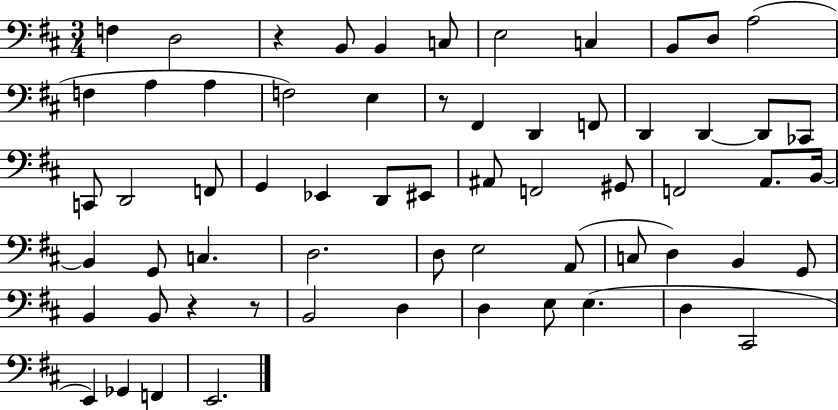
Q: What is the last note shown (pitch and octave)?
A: E2